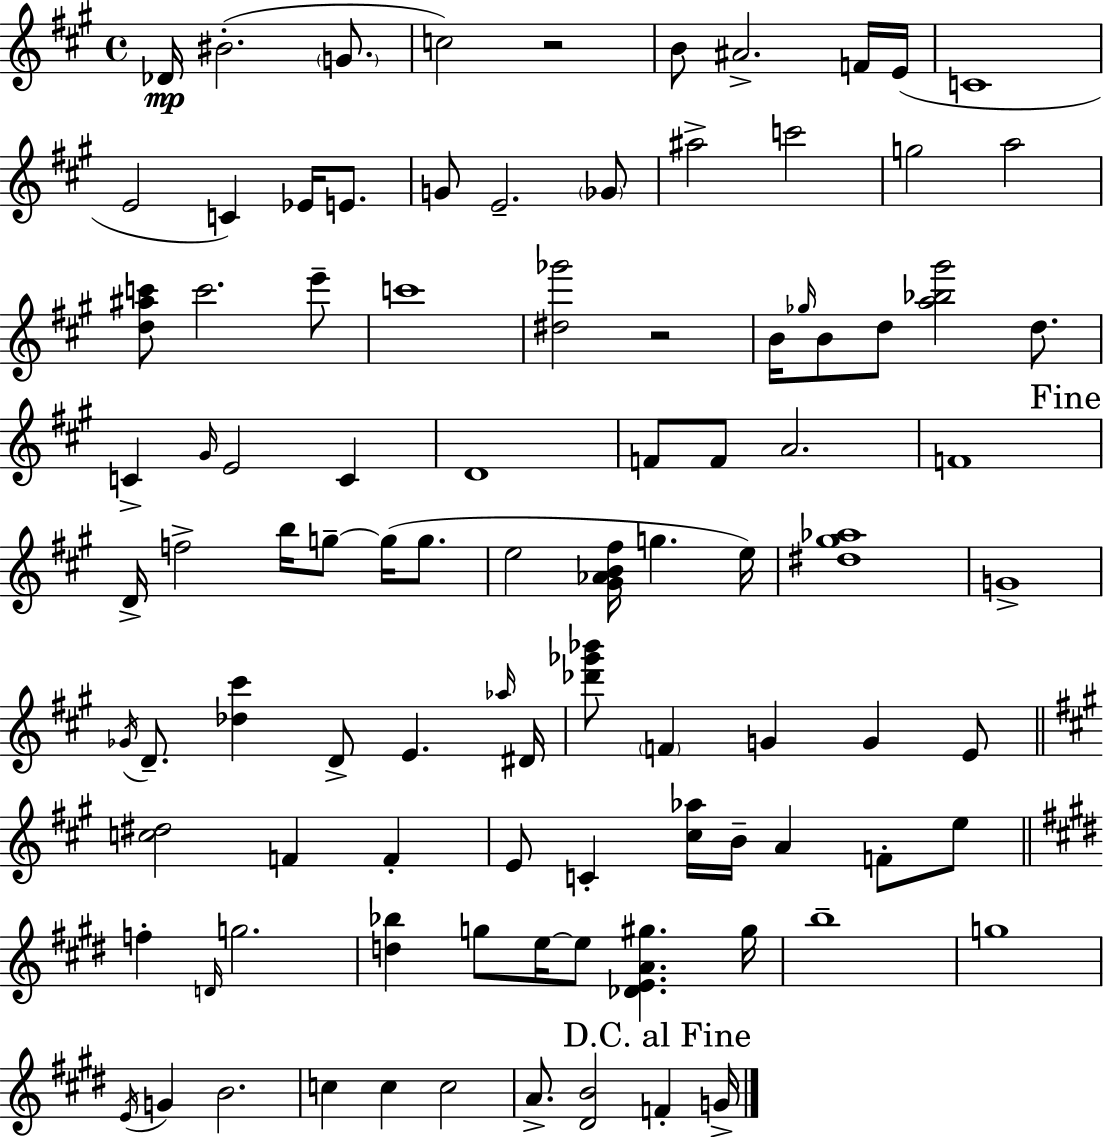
Db4/s B#4/h. G4/e. C5/h R/h B4/e A#4/h. F4/s E4/s C4/w E4/h C4/q Eb4/s E4/e. G4/e E4/h. Gb4/e A#5/h C6/h G5/h A5/h [D5,A#5,C6]/e C6/h. E6/e C6/w [D#5,Gb6]/h R/h B4/s {Gb5/s} B4/e D5/e [A5,Bb5,G#6]/h D5/e. C4/q {G#4/s} E4/h C4/q D4/w F4/e F4/e A4/h. F4/w D4/s F5/h B5/s G5/e G5/s G5/e. E5/h [G#4,Ab4,B4,F#5]/s G5/q. E5/s [D#5,G#5,Ab5]/w G4/w {Gb4/s} D4/e. [Db5,C#6]/q D4/e E4/q. {Ab5/s} D#4/s [Db6,Gb6,Bb6]/e F4/q G4/q G4/q E4/e [C5,D#5]/h F4/q F4/q E4/e C4/q [C#5,Ab5]/s B4/s A4/q F4/e E5/e F5/q {D4/s} G5/h. [D5,Bb5]/q G5/e E5/s E5/e [Db4,E4,A4,G#5]/q. G#5/s B5/w G5/w {E4/s} G4/q B4/h. C5/q C5/q C5/h A4/e. [D#4,B4]/h F4/q G4/s